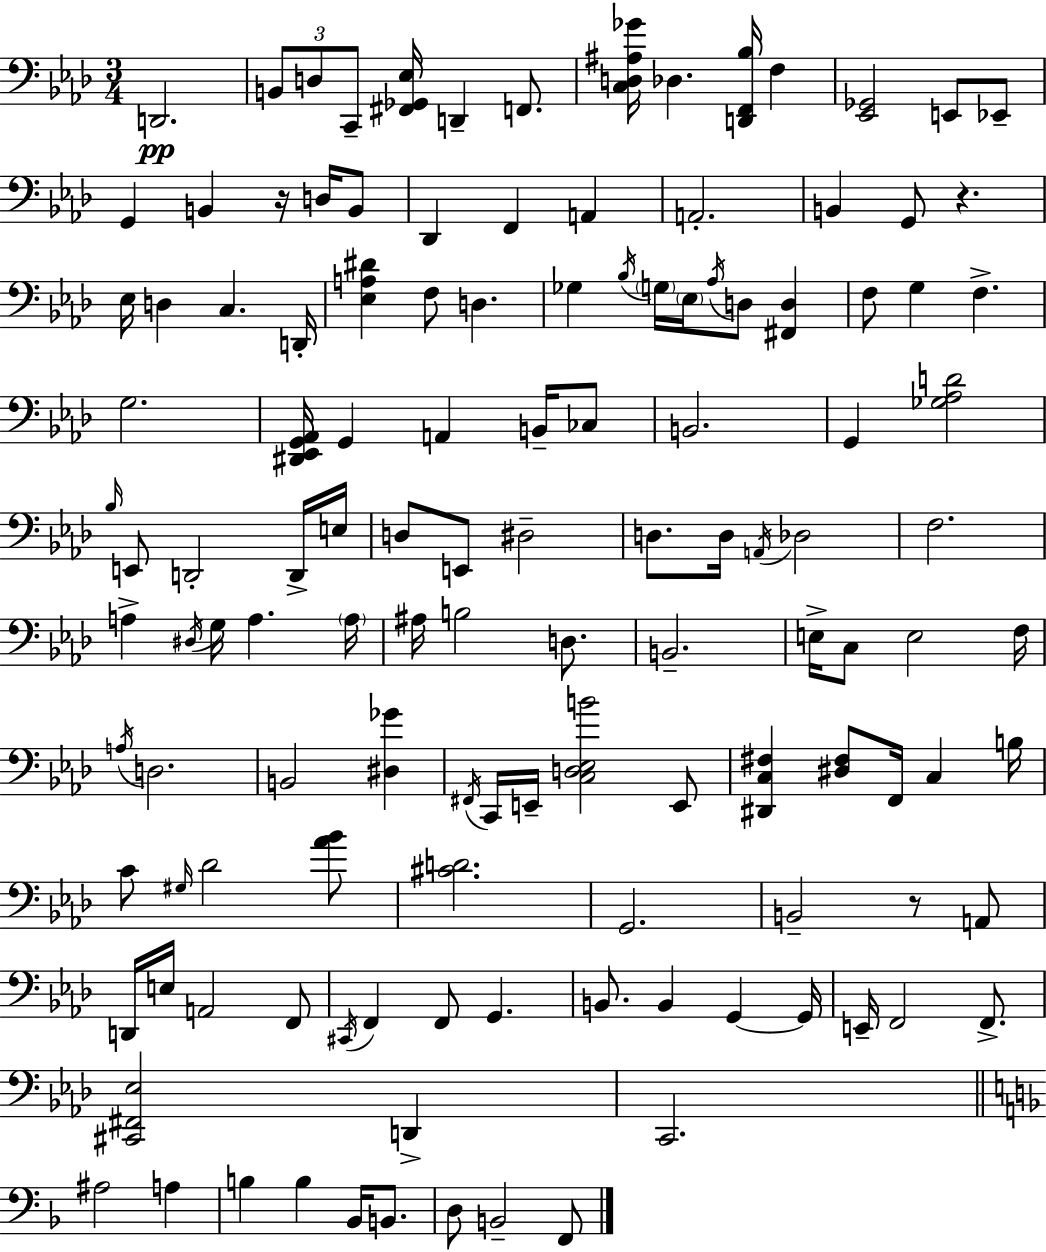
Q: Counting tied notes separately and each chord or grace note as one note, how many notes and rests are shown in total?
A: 128